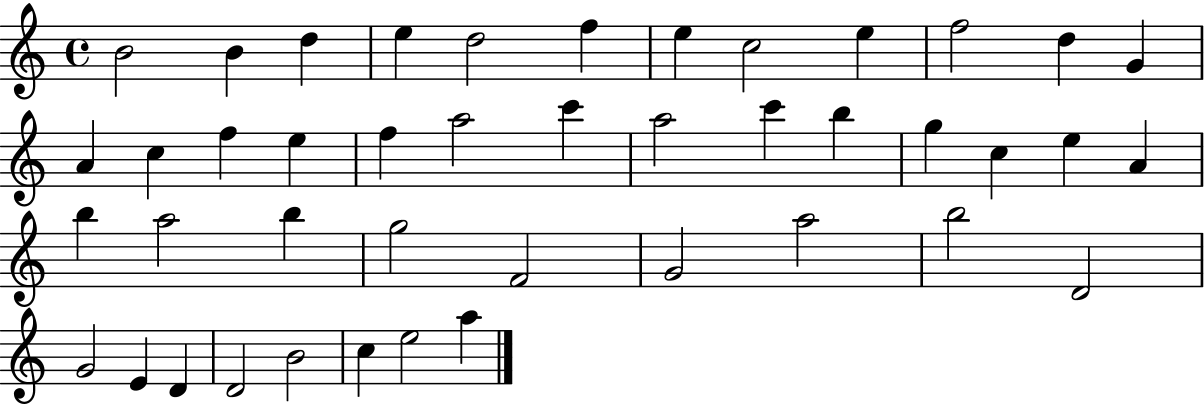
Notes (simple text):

B4/h B4/q D5/q E5/q D5/h F5/q E5/q C5/h E5/q F5/h D5/q G4/q A4/q C5/q F5/q E5/q F5/q A5/h C6/q A5/h C6/q B5/q G5/q C5/q E5/q A4/q B5/q A5/h B5/q G5/h F4/h G4/h A5/h B5/h D4/h G4/h E4/q D4/q D4/h B4/h C5/q E5/h A5/q